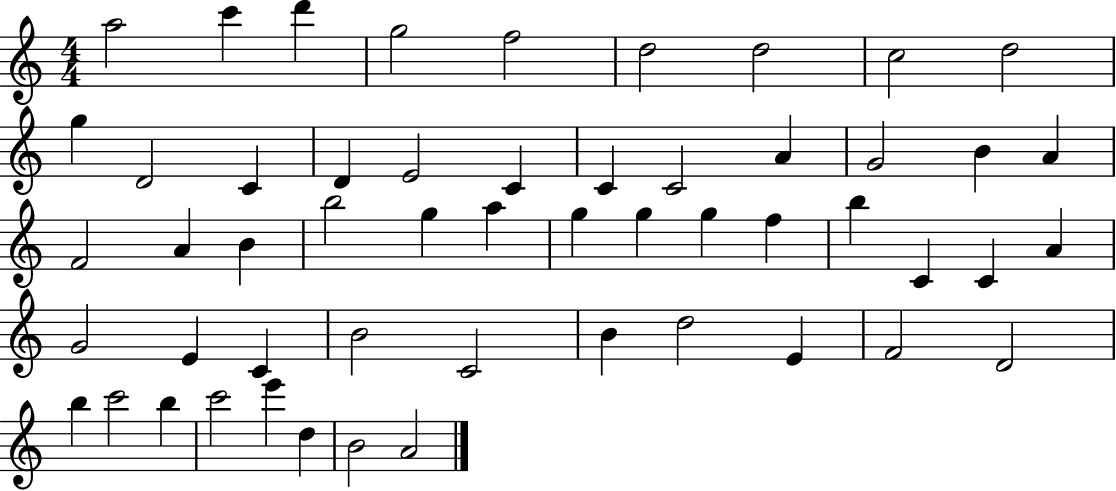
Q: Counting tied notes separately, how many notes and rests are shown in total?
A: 53